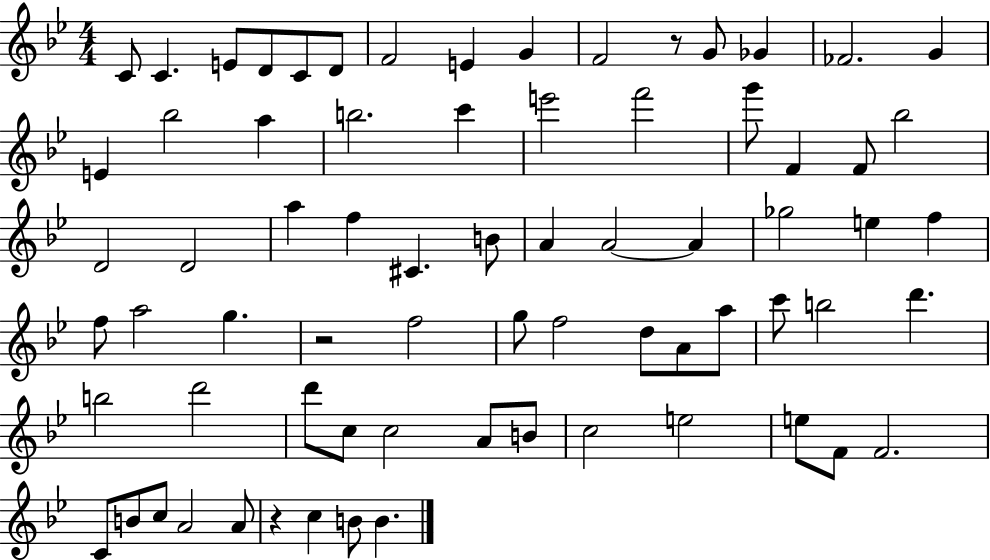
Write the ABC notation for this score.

X:1
T:
M:4/4
L:1/8
K:Bb
C C3 =E D C D | F4 =E2 G2 | F4 z G _G2 | _F6 G2 |
=E2 b4 a2 | =b6 c'2 | =e'4 f'4 | g' F2 F b4 |
D4 D4 | a2 f2 ^C3 =B | A2 A4- A2 | _g4 =e2 f2 |
f a4 g3 | z4 f4 | g f4 d A a | c' =b4 d'3 |
=b4 d'4 | d' c c4 A =B | c4 =e4 | =e F F6 |
C =B c A4 A | z2 c2 =B =B3 |]